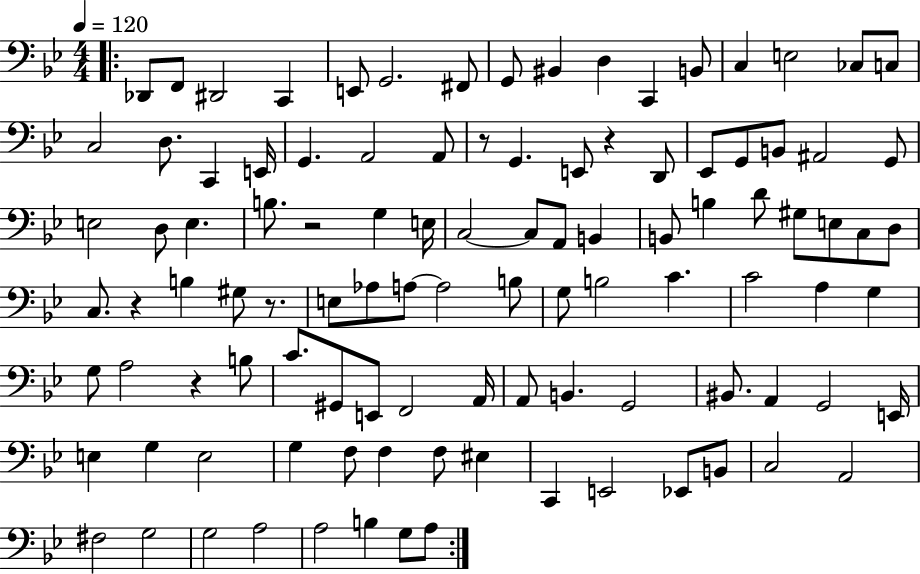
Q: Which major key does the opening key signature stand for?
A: Bb major